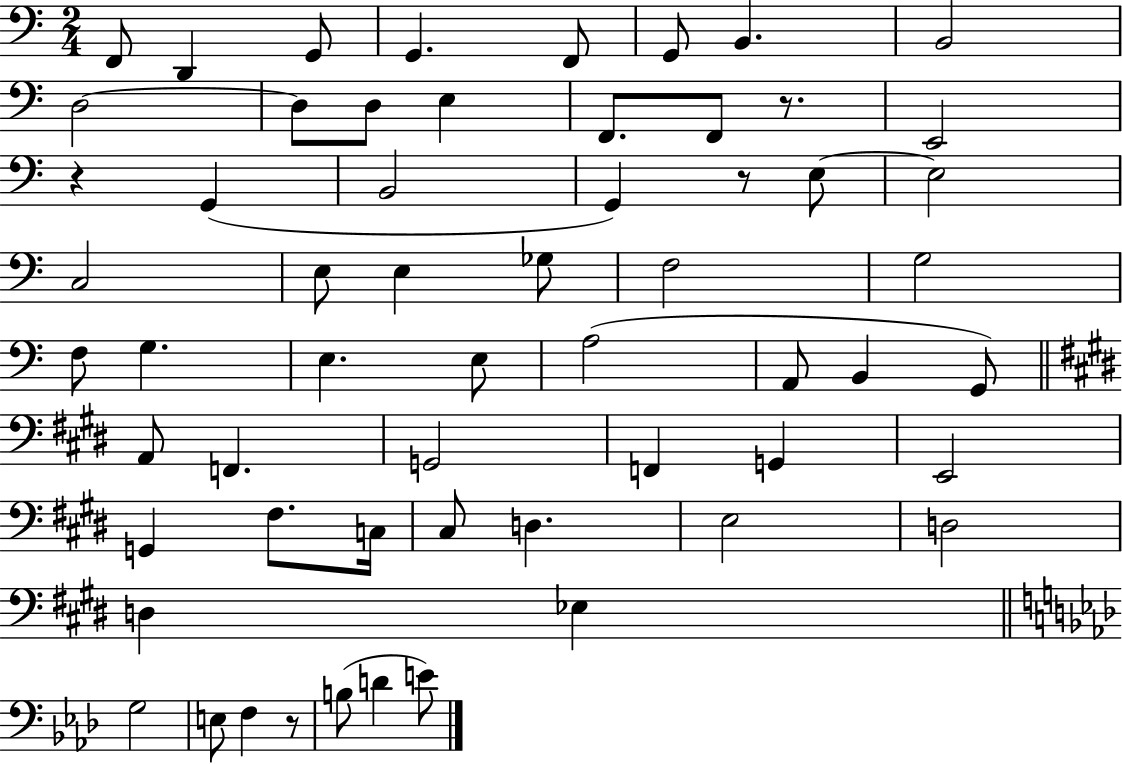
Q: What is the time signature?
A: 2/4